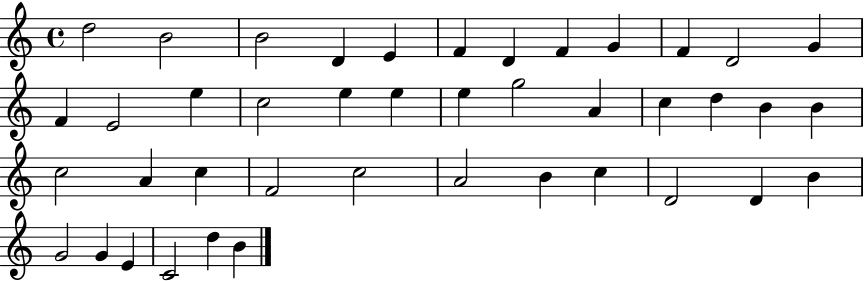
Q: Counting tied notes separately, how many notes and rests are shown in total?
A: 42